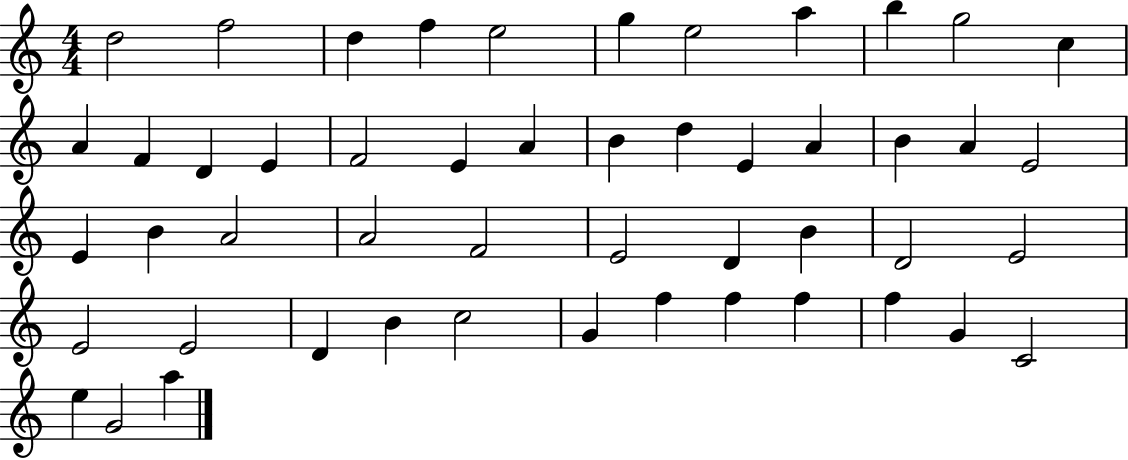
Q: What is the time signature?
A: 4/4